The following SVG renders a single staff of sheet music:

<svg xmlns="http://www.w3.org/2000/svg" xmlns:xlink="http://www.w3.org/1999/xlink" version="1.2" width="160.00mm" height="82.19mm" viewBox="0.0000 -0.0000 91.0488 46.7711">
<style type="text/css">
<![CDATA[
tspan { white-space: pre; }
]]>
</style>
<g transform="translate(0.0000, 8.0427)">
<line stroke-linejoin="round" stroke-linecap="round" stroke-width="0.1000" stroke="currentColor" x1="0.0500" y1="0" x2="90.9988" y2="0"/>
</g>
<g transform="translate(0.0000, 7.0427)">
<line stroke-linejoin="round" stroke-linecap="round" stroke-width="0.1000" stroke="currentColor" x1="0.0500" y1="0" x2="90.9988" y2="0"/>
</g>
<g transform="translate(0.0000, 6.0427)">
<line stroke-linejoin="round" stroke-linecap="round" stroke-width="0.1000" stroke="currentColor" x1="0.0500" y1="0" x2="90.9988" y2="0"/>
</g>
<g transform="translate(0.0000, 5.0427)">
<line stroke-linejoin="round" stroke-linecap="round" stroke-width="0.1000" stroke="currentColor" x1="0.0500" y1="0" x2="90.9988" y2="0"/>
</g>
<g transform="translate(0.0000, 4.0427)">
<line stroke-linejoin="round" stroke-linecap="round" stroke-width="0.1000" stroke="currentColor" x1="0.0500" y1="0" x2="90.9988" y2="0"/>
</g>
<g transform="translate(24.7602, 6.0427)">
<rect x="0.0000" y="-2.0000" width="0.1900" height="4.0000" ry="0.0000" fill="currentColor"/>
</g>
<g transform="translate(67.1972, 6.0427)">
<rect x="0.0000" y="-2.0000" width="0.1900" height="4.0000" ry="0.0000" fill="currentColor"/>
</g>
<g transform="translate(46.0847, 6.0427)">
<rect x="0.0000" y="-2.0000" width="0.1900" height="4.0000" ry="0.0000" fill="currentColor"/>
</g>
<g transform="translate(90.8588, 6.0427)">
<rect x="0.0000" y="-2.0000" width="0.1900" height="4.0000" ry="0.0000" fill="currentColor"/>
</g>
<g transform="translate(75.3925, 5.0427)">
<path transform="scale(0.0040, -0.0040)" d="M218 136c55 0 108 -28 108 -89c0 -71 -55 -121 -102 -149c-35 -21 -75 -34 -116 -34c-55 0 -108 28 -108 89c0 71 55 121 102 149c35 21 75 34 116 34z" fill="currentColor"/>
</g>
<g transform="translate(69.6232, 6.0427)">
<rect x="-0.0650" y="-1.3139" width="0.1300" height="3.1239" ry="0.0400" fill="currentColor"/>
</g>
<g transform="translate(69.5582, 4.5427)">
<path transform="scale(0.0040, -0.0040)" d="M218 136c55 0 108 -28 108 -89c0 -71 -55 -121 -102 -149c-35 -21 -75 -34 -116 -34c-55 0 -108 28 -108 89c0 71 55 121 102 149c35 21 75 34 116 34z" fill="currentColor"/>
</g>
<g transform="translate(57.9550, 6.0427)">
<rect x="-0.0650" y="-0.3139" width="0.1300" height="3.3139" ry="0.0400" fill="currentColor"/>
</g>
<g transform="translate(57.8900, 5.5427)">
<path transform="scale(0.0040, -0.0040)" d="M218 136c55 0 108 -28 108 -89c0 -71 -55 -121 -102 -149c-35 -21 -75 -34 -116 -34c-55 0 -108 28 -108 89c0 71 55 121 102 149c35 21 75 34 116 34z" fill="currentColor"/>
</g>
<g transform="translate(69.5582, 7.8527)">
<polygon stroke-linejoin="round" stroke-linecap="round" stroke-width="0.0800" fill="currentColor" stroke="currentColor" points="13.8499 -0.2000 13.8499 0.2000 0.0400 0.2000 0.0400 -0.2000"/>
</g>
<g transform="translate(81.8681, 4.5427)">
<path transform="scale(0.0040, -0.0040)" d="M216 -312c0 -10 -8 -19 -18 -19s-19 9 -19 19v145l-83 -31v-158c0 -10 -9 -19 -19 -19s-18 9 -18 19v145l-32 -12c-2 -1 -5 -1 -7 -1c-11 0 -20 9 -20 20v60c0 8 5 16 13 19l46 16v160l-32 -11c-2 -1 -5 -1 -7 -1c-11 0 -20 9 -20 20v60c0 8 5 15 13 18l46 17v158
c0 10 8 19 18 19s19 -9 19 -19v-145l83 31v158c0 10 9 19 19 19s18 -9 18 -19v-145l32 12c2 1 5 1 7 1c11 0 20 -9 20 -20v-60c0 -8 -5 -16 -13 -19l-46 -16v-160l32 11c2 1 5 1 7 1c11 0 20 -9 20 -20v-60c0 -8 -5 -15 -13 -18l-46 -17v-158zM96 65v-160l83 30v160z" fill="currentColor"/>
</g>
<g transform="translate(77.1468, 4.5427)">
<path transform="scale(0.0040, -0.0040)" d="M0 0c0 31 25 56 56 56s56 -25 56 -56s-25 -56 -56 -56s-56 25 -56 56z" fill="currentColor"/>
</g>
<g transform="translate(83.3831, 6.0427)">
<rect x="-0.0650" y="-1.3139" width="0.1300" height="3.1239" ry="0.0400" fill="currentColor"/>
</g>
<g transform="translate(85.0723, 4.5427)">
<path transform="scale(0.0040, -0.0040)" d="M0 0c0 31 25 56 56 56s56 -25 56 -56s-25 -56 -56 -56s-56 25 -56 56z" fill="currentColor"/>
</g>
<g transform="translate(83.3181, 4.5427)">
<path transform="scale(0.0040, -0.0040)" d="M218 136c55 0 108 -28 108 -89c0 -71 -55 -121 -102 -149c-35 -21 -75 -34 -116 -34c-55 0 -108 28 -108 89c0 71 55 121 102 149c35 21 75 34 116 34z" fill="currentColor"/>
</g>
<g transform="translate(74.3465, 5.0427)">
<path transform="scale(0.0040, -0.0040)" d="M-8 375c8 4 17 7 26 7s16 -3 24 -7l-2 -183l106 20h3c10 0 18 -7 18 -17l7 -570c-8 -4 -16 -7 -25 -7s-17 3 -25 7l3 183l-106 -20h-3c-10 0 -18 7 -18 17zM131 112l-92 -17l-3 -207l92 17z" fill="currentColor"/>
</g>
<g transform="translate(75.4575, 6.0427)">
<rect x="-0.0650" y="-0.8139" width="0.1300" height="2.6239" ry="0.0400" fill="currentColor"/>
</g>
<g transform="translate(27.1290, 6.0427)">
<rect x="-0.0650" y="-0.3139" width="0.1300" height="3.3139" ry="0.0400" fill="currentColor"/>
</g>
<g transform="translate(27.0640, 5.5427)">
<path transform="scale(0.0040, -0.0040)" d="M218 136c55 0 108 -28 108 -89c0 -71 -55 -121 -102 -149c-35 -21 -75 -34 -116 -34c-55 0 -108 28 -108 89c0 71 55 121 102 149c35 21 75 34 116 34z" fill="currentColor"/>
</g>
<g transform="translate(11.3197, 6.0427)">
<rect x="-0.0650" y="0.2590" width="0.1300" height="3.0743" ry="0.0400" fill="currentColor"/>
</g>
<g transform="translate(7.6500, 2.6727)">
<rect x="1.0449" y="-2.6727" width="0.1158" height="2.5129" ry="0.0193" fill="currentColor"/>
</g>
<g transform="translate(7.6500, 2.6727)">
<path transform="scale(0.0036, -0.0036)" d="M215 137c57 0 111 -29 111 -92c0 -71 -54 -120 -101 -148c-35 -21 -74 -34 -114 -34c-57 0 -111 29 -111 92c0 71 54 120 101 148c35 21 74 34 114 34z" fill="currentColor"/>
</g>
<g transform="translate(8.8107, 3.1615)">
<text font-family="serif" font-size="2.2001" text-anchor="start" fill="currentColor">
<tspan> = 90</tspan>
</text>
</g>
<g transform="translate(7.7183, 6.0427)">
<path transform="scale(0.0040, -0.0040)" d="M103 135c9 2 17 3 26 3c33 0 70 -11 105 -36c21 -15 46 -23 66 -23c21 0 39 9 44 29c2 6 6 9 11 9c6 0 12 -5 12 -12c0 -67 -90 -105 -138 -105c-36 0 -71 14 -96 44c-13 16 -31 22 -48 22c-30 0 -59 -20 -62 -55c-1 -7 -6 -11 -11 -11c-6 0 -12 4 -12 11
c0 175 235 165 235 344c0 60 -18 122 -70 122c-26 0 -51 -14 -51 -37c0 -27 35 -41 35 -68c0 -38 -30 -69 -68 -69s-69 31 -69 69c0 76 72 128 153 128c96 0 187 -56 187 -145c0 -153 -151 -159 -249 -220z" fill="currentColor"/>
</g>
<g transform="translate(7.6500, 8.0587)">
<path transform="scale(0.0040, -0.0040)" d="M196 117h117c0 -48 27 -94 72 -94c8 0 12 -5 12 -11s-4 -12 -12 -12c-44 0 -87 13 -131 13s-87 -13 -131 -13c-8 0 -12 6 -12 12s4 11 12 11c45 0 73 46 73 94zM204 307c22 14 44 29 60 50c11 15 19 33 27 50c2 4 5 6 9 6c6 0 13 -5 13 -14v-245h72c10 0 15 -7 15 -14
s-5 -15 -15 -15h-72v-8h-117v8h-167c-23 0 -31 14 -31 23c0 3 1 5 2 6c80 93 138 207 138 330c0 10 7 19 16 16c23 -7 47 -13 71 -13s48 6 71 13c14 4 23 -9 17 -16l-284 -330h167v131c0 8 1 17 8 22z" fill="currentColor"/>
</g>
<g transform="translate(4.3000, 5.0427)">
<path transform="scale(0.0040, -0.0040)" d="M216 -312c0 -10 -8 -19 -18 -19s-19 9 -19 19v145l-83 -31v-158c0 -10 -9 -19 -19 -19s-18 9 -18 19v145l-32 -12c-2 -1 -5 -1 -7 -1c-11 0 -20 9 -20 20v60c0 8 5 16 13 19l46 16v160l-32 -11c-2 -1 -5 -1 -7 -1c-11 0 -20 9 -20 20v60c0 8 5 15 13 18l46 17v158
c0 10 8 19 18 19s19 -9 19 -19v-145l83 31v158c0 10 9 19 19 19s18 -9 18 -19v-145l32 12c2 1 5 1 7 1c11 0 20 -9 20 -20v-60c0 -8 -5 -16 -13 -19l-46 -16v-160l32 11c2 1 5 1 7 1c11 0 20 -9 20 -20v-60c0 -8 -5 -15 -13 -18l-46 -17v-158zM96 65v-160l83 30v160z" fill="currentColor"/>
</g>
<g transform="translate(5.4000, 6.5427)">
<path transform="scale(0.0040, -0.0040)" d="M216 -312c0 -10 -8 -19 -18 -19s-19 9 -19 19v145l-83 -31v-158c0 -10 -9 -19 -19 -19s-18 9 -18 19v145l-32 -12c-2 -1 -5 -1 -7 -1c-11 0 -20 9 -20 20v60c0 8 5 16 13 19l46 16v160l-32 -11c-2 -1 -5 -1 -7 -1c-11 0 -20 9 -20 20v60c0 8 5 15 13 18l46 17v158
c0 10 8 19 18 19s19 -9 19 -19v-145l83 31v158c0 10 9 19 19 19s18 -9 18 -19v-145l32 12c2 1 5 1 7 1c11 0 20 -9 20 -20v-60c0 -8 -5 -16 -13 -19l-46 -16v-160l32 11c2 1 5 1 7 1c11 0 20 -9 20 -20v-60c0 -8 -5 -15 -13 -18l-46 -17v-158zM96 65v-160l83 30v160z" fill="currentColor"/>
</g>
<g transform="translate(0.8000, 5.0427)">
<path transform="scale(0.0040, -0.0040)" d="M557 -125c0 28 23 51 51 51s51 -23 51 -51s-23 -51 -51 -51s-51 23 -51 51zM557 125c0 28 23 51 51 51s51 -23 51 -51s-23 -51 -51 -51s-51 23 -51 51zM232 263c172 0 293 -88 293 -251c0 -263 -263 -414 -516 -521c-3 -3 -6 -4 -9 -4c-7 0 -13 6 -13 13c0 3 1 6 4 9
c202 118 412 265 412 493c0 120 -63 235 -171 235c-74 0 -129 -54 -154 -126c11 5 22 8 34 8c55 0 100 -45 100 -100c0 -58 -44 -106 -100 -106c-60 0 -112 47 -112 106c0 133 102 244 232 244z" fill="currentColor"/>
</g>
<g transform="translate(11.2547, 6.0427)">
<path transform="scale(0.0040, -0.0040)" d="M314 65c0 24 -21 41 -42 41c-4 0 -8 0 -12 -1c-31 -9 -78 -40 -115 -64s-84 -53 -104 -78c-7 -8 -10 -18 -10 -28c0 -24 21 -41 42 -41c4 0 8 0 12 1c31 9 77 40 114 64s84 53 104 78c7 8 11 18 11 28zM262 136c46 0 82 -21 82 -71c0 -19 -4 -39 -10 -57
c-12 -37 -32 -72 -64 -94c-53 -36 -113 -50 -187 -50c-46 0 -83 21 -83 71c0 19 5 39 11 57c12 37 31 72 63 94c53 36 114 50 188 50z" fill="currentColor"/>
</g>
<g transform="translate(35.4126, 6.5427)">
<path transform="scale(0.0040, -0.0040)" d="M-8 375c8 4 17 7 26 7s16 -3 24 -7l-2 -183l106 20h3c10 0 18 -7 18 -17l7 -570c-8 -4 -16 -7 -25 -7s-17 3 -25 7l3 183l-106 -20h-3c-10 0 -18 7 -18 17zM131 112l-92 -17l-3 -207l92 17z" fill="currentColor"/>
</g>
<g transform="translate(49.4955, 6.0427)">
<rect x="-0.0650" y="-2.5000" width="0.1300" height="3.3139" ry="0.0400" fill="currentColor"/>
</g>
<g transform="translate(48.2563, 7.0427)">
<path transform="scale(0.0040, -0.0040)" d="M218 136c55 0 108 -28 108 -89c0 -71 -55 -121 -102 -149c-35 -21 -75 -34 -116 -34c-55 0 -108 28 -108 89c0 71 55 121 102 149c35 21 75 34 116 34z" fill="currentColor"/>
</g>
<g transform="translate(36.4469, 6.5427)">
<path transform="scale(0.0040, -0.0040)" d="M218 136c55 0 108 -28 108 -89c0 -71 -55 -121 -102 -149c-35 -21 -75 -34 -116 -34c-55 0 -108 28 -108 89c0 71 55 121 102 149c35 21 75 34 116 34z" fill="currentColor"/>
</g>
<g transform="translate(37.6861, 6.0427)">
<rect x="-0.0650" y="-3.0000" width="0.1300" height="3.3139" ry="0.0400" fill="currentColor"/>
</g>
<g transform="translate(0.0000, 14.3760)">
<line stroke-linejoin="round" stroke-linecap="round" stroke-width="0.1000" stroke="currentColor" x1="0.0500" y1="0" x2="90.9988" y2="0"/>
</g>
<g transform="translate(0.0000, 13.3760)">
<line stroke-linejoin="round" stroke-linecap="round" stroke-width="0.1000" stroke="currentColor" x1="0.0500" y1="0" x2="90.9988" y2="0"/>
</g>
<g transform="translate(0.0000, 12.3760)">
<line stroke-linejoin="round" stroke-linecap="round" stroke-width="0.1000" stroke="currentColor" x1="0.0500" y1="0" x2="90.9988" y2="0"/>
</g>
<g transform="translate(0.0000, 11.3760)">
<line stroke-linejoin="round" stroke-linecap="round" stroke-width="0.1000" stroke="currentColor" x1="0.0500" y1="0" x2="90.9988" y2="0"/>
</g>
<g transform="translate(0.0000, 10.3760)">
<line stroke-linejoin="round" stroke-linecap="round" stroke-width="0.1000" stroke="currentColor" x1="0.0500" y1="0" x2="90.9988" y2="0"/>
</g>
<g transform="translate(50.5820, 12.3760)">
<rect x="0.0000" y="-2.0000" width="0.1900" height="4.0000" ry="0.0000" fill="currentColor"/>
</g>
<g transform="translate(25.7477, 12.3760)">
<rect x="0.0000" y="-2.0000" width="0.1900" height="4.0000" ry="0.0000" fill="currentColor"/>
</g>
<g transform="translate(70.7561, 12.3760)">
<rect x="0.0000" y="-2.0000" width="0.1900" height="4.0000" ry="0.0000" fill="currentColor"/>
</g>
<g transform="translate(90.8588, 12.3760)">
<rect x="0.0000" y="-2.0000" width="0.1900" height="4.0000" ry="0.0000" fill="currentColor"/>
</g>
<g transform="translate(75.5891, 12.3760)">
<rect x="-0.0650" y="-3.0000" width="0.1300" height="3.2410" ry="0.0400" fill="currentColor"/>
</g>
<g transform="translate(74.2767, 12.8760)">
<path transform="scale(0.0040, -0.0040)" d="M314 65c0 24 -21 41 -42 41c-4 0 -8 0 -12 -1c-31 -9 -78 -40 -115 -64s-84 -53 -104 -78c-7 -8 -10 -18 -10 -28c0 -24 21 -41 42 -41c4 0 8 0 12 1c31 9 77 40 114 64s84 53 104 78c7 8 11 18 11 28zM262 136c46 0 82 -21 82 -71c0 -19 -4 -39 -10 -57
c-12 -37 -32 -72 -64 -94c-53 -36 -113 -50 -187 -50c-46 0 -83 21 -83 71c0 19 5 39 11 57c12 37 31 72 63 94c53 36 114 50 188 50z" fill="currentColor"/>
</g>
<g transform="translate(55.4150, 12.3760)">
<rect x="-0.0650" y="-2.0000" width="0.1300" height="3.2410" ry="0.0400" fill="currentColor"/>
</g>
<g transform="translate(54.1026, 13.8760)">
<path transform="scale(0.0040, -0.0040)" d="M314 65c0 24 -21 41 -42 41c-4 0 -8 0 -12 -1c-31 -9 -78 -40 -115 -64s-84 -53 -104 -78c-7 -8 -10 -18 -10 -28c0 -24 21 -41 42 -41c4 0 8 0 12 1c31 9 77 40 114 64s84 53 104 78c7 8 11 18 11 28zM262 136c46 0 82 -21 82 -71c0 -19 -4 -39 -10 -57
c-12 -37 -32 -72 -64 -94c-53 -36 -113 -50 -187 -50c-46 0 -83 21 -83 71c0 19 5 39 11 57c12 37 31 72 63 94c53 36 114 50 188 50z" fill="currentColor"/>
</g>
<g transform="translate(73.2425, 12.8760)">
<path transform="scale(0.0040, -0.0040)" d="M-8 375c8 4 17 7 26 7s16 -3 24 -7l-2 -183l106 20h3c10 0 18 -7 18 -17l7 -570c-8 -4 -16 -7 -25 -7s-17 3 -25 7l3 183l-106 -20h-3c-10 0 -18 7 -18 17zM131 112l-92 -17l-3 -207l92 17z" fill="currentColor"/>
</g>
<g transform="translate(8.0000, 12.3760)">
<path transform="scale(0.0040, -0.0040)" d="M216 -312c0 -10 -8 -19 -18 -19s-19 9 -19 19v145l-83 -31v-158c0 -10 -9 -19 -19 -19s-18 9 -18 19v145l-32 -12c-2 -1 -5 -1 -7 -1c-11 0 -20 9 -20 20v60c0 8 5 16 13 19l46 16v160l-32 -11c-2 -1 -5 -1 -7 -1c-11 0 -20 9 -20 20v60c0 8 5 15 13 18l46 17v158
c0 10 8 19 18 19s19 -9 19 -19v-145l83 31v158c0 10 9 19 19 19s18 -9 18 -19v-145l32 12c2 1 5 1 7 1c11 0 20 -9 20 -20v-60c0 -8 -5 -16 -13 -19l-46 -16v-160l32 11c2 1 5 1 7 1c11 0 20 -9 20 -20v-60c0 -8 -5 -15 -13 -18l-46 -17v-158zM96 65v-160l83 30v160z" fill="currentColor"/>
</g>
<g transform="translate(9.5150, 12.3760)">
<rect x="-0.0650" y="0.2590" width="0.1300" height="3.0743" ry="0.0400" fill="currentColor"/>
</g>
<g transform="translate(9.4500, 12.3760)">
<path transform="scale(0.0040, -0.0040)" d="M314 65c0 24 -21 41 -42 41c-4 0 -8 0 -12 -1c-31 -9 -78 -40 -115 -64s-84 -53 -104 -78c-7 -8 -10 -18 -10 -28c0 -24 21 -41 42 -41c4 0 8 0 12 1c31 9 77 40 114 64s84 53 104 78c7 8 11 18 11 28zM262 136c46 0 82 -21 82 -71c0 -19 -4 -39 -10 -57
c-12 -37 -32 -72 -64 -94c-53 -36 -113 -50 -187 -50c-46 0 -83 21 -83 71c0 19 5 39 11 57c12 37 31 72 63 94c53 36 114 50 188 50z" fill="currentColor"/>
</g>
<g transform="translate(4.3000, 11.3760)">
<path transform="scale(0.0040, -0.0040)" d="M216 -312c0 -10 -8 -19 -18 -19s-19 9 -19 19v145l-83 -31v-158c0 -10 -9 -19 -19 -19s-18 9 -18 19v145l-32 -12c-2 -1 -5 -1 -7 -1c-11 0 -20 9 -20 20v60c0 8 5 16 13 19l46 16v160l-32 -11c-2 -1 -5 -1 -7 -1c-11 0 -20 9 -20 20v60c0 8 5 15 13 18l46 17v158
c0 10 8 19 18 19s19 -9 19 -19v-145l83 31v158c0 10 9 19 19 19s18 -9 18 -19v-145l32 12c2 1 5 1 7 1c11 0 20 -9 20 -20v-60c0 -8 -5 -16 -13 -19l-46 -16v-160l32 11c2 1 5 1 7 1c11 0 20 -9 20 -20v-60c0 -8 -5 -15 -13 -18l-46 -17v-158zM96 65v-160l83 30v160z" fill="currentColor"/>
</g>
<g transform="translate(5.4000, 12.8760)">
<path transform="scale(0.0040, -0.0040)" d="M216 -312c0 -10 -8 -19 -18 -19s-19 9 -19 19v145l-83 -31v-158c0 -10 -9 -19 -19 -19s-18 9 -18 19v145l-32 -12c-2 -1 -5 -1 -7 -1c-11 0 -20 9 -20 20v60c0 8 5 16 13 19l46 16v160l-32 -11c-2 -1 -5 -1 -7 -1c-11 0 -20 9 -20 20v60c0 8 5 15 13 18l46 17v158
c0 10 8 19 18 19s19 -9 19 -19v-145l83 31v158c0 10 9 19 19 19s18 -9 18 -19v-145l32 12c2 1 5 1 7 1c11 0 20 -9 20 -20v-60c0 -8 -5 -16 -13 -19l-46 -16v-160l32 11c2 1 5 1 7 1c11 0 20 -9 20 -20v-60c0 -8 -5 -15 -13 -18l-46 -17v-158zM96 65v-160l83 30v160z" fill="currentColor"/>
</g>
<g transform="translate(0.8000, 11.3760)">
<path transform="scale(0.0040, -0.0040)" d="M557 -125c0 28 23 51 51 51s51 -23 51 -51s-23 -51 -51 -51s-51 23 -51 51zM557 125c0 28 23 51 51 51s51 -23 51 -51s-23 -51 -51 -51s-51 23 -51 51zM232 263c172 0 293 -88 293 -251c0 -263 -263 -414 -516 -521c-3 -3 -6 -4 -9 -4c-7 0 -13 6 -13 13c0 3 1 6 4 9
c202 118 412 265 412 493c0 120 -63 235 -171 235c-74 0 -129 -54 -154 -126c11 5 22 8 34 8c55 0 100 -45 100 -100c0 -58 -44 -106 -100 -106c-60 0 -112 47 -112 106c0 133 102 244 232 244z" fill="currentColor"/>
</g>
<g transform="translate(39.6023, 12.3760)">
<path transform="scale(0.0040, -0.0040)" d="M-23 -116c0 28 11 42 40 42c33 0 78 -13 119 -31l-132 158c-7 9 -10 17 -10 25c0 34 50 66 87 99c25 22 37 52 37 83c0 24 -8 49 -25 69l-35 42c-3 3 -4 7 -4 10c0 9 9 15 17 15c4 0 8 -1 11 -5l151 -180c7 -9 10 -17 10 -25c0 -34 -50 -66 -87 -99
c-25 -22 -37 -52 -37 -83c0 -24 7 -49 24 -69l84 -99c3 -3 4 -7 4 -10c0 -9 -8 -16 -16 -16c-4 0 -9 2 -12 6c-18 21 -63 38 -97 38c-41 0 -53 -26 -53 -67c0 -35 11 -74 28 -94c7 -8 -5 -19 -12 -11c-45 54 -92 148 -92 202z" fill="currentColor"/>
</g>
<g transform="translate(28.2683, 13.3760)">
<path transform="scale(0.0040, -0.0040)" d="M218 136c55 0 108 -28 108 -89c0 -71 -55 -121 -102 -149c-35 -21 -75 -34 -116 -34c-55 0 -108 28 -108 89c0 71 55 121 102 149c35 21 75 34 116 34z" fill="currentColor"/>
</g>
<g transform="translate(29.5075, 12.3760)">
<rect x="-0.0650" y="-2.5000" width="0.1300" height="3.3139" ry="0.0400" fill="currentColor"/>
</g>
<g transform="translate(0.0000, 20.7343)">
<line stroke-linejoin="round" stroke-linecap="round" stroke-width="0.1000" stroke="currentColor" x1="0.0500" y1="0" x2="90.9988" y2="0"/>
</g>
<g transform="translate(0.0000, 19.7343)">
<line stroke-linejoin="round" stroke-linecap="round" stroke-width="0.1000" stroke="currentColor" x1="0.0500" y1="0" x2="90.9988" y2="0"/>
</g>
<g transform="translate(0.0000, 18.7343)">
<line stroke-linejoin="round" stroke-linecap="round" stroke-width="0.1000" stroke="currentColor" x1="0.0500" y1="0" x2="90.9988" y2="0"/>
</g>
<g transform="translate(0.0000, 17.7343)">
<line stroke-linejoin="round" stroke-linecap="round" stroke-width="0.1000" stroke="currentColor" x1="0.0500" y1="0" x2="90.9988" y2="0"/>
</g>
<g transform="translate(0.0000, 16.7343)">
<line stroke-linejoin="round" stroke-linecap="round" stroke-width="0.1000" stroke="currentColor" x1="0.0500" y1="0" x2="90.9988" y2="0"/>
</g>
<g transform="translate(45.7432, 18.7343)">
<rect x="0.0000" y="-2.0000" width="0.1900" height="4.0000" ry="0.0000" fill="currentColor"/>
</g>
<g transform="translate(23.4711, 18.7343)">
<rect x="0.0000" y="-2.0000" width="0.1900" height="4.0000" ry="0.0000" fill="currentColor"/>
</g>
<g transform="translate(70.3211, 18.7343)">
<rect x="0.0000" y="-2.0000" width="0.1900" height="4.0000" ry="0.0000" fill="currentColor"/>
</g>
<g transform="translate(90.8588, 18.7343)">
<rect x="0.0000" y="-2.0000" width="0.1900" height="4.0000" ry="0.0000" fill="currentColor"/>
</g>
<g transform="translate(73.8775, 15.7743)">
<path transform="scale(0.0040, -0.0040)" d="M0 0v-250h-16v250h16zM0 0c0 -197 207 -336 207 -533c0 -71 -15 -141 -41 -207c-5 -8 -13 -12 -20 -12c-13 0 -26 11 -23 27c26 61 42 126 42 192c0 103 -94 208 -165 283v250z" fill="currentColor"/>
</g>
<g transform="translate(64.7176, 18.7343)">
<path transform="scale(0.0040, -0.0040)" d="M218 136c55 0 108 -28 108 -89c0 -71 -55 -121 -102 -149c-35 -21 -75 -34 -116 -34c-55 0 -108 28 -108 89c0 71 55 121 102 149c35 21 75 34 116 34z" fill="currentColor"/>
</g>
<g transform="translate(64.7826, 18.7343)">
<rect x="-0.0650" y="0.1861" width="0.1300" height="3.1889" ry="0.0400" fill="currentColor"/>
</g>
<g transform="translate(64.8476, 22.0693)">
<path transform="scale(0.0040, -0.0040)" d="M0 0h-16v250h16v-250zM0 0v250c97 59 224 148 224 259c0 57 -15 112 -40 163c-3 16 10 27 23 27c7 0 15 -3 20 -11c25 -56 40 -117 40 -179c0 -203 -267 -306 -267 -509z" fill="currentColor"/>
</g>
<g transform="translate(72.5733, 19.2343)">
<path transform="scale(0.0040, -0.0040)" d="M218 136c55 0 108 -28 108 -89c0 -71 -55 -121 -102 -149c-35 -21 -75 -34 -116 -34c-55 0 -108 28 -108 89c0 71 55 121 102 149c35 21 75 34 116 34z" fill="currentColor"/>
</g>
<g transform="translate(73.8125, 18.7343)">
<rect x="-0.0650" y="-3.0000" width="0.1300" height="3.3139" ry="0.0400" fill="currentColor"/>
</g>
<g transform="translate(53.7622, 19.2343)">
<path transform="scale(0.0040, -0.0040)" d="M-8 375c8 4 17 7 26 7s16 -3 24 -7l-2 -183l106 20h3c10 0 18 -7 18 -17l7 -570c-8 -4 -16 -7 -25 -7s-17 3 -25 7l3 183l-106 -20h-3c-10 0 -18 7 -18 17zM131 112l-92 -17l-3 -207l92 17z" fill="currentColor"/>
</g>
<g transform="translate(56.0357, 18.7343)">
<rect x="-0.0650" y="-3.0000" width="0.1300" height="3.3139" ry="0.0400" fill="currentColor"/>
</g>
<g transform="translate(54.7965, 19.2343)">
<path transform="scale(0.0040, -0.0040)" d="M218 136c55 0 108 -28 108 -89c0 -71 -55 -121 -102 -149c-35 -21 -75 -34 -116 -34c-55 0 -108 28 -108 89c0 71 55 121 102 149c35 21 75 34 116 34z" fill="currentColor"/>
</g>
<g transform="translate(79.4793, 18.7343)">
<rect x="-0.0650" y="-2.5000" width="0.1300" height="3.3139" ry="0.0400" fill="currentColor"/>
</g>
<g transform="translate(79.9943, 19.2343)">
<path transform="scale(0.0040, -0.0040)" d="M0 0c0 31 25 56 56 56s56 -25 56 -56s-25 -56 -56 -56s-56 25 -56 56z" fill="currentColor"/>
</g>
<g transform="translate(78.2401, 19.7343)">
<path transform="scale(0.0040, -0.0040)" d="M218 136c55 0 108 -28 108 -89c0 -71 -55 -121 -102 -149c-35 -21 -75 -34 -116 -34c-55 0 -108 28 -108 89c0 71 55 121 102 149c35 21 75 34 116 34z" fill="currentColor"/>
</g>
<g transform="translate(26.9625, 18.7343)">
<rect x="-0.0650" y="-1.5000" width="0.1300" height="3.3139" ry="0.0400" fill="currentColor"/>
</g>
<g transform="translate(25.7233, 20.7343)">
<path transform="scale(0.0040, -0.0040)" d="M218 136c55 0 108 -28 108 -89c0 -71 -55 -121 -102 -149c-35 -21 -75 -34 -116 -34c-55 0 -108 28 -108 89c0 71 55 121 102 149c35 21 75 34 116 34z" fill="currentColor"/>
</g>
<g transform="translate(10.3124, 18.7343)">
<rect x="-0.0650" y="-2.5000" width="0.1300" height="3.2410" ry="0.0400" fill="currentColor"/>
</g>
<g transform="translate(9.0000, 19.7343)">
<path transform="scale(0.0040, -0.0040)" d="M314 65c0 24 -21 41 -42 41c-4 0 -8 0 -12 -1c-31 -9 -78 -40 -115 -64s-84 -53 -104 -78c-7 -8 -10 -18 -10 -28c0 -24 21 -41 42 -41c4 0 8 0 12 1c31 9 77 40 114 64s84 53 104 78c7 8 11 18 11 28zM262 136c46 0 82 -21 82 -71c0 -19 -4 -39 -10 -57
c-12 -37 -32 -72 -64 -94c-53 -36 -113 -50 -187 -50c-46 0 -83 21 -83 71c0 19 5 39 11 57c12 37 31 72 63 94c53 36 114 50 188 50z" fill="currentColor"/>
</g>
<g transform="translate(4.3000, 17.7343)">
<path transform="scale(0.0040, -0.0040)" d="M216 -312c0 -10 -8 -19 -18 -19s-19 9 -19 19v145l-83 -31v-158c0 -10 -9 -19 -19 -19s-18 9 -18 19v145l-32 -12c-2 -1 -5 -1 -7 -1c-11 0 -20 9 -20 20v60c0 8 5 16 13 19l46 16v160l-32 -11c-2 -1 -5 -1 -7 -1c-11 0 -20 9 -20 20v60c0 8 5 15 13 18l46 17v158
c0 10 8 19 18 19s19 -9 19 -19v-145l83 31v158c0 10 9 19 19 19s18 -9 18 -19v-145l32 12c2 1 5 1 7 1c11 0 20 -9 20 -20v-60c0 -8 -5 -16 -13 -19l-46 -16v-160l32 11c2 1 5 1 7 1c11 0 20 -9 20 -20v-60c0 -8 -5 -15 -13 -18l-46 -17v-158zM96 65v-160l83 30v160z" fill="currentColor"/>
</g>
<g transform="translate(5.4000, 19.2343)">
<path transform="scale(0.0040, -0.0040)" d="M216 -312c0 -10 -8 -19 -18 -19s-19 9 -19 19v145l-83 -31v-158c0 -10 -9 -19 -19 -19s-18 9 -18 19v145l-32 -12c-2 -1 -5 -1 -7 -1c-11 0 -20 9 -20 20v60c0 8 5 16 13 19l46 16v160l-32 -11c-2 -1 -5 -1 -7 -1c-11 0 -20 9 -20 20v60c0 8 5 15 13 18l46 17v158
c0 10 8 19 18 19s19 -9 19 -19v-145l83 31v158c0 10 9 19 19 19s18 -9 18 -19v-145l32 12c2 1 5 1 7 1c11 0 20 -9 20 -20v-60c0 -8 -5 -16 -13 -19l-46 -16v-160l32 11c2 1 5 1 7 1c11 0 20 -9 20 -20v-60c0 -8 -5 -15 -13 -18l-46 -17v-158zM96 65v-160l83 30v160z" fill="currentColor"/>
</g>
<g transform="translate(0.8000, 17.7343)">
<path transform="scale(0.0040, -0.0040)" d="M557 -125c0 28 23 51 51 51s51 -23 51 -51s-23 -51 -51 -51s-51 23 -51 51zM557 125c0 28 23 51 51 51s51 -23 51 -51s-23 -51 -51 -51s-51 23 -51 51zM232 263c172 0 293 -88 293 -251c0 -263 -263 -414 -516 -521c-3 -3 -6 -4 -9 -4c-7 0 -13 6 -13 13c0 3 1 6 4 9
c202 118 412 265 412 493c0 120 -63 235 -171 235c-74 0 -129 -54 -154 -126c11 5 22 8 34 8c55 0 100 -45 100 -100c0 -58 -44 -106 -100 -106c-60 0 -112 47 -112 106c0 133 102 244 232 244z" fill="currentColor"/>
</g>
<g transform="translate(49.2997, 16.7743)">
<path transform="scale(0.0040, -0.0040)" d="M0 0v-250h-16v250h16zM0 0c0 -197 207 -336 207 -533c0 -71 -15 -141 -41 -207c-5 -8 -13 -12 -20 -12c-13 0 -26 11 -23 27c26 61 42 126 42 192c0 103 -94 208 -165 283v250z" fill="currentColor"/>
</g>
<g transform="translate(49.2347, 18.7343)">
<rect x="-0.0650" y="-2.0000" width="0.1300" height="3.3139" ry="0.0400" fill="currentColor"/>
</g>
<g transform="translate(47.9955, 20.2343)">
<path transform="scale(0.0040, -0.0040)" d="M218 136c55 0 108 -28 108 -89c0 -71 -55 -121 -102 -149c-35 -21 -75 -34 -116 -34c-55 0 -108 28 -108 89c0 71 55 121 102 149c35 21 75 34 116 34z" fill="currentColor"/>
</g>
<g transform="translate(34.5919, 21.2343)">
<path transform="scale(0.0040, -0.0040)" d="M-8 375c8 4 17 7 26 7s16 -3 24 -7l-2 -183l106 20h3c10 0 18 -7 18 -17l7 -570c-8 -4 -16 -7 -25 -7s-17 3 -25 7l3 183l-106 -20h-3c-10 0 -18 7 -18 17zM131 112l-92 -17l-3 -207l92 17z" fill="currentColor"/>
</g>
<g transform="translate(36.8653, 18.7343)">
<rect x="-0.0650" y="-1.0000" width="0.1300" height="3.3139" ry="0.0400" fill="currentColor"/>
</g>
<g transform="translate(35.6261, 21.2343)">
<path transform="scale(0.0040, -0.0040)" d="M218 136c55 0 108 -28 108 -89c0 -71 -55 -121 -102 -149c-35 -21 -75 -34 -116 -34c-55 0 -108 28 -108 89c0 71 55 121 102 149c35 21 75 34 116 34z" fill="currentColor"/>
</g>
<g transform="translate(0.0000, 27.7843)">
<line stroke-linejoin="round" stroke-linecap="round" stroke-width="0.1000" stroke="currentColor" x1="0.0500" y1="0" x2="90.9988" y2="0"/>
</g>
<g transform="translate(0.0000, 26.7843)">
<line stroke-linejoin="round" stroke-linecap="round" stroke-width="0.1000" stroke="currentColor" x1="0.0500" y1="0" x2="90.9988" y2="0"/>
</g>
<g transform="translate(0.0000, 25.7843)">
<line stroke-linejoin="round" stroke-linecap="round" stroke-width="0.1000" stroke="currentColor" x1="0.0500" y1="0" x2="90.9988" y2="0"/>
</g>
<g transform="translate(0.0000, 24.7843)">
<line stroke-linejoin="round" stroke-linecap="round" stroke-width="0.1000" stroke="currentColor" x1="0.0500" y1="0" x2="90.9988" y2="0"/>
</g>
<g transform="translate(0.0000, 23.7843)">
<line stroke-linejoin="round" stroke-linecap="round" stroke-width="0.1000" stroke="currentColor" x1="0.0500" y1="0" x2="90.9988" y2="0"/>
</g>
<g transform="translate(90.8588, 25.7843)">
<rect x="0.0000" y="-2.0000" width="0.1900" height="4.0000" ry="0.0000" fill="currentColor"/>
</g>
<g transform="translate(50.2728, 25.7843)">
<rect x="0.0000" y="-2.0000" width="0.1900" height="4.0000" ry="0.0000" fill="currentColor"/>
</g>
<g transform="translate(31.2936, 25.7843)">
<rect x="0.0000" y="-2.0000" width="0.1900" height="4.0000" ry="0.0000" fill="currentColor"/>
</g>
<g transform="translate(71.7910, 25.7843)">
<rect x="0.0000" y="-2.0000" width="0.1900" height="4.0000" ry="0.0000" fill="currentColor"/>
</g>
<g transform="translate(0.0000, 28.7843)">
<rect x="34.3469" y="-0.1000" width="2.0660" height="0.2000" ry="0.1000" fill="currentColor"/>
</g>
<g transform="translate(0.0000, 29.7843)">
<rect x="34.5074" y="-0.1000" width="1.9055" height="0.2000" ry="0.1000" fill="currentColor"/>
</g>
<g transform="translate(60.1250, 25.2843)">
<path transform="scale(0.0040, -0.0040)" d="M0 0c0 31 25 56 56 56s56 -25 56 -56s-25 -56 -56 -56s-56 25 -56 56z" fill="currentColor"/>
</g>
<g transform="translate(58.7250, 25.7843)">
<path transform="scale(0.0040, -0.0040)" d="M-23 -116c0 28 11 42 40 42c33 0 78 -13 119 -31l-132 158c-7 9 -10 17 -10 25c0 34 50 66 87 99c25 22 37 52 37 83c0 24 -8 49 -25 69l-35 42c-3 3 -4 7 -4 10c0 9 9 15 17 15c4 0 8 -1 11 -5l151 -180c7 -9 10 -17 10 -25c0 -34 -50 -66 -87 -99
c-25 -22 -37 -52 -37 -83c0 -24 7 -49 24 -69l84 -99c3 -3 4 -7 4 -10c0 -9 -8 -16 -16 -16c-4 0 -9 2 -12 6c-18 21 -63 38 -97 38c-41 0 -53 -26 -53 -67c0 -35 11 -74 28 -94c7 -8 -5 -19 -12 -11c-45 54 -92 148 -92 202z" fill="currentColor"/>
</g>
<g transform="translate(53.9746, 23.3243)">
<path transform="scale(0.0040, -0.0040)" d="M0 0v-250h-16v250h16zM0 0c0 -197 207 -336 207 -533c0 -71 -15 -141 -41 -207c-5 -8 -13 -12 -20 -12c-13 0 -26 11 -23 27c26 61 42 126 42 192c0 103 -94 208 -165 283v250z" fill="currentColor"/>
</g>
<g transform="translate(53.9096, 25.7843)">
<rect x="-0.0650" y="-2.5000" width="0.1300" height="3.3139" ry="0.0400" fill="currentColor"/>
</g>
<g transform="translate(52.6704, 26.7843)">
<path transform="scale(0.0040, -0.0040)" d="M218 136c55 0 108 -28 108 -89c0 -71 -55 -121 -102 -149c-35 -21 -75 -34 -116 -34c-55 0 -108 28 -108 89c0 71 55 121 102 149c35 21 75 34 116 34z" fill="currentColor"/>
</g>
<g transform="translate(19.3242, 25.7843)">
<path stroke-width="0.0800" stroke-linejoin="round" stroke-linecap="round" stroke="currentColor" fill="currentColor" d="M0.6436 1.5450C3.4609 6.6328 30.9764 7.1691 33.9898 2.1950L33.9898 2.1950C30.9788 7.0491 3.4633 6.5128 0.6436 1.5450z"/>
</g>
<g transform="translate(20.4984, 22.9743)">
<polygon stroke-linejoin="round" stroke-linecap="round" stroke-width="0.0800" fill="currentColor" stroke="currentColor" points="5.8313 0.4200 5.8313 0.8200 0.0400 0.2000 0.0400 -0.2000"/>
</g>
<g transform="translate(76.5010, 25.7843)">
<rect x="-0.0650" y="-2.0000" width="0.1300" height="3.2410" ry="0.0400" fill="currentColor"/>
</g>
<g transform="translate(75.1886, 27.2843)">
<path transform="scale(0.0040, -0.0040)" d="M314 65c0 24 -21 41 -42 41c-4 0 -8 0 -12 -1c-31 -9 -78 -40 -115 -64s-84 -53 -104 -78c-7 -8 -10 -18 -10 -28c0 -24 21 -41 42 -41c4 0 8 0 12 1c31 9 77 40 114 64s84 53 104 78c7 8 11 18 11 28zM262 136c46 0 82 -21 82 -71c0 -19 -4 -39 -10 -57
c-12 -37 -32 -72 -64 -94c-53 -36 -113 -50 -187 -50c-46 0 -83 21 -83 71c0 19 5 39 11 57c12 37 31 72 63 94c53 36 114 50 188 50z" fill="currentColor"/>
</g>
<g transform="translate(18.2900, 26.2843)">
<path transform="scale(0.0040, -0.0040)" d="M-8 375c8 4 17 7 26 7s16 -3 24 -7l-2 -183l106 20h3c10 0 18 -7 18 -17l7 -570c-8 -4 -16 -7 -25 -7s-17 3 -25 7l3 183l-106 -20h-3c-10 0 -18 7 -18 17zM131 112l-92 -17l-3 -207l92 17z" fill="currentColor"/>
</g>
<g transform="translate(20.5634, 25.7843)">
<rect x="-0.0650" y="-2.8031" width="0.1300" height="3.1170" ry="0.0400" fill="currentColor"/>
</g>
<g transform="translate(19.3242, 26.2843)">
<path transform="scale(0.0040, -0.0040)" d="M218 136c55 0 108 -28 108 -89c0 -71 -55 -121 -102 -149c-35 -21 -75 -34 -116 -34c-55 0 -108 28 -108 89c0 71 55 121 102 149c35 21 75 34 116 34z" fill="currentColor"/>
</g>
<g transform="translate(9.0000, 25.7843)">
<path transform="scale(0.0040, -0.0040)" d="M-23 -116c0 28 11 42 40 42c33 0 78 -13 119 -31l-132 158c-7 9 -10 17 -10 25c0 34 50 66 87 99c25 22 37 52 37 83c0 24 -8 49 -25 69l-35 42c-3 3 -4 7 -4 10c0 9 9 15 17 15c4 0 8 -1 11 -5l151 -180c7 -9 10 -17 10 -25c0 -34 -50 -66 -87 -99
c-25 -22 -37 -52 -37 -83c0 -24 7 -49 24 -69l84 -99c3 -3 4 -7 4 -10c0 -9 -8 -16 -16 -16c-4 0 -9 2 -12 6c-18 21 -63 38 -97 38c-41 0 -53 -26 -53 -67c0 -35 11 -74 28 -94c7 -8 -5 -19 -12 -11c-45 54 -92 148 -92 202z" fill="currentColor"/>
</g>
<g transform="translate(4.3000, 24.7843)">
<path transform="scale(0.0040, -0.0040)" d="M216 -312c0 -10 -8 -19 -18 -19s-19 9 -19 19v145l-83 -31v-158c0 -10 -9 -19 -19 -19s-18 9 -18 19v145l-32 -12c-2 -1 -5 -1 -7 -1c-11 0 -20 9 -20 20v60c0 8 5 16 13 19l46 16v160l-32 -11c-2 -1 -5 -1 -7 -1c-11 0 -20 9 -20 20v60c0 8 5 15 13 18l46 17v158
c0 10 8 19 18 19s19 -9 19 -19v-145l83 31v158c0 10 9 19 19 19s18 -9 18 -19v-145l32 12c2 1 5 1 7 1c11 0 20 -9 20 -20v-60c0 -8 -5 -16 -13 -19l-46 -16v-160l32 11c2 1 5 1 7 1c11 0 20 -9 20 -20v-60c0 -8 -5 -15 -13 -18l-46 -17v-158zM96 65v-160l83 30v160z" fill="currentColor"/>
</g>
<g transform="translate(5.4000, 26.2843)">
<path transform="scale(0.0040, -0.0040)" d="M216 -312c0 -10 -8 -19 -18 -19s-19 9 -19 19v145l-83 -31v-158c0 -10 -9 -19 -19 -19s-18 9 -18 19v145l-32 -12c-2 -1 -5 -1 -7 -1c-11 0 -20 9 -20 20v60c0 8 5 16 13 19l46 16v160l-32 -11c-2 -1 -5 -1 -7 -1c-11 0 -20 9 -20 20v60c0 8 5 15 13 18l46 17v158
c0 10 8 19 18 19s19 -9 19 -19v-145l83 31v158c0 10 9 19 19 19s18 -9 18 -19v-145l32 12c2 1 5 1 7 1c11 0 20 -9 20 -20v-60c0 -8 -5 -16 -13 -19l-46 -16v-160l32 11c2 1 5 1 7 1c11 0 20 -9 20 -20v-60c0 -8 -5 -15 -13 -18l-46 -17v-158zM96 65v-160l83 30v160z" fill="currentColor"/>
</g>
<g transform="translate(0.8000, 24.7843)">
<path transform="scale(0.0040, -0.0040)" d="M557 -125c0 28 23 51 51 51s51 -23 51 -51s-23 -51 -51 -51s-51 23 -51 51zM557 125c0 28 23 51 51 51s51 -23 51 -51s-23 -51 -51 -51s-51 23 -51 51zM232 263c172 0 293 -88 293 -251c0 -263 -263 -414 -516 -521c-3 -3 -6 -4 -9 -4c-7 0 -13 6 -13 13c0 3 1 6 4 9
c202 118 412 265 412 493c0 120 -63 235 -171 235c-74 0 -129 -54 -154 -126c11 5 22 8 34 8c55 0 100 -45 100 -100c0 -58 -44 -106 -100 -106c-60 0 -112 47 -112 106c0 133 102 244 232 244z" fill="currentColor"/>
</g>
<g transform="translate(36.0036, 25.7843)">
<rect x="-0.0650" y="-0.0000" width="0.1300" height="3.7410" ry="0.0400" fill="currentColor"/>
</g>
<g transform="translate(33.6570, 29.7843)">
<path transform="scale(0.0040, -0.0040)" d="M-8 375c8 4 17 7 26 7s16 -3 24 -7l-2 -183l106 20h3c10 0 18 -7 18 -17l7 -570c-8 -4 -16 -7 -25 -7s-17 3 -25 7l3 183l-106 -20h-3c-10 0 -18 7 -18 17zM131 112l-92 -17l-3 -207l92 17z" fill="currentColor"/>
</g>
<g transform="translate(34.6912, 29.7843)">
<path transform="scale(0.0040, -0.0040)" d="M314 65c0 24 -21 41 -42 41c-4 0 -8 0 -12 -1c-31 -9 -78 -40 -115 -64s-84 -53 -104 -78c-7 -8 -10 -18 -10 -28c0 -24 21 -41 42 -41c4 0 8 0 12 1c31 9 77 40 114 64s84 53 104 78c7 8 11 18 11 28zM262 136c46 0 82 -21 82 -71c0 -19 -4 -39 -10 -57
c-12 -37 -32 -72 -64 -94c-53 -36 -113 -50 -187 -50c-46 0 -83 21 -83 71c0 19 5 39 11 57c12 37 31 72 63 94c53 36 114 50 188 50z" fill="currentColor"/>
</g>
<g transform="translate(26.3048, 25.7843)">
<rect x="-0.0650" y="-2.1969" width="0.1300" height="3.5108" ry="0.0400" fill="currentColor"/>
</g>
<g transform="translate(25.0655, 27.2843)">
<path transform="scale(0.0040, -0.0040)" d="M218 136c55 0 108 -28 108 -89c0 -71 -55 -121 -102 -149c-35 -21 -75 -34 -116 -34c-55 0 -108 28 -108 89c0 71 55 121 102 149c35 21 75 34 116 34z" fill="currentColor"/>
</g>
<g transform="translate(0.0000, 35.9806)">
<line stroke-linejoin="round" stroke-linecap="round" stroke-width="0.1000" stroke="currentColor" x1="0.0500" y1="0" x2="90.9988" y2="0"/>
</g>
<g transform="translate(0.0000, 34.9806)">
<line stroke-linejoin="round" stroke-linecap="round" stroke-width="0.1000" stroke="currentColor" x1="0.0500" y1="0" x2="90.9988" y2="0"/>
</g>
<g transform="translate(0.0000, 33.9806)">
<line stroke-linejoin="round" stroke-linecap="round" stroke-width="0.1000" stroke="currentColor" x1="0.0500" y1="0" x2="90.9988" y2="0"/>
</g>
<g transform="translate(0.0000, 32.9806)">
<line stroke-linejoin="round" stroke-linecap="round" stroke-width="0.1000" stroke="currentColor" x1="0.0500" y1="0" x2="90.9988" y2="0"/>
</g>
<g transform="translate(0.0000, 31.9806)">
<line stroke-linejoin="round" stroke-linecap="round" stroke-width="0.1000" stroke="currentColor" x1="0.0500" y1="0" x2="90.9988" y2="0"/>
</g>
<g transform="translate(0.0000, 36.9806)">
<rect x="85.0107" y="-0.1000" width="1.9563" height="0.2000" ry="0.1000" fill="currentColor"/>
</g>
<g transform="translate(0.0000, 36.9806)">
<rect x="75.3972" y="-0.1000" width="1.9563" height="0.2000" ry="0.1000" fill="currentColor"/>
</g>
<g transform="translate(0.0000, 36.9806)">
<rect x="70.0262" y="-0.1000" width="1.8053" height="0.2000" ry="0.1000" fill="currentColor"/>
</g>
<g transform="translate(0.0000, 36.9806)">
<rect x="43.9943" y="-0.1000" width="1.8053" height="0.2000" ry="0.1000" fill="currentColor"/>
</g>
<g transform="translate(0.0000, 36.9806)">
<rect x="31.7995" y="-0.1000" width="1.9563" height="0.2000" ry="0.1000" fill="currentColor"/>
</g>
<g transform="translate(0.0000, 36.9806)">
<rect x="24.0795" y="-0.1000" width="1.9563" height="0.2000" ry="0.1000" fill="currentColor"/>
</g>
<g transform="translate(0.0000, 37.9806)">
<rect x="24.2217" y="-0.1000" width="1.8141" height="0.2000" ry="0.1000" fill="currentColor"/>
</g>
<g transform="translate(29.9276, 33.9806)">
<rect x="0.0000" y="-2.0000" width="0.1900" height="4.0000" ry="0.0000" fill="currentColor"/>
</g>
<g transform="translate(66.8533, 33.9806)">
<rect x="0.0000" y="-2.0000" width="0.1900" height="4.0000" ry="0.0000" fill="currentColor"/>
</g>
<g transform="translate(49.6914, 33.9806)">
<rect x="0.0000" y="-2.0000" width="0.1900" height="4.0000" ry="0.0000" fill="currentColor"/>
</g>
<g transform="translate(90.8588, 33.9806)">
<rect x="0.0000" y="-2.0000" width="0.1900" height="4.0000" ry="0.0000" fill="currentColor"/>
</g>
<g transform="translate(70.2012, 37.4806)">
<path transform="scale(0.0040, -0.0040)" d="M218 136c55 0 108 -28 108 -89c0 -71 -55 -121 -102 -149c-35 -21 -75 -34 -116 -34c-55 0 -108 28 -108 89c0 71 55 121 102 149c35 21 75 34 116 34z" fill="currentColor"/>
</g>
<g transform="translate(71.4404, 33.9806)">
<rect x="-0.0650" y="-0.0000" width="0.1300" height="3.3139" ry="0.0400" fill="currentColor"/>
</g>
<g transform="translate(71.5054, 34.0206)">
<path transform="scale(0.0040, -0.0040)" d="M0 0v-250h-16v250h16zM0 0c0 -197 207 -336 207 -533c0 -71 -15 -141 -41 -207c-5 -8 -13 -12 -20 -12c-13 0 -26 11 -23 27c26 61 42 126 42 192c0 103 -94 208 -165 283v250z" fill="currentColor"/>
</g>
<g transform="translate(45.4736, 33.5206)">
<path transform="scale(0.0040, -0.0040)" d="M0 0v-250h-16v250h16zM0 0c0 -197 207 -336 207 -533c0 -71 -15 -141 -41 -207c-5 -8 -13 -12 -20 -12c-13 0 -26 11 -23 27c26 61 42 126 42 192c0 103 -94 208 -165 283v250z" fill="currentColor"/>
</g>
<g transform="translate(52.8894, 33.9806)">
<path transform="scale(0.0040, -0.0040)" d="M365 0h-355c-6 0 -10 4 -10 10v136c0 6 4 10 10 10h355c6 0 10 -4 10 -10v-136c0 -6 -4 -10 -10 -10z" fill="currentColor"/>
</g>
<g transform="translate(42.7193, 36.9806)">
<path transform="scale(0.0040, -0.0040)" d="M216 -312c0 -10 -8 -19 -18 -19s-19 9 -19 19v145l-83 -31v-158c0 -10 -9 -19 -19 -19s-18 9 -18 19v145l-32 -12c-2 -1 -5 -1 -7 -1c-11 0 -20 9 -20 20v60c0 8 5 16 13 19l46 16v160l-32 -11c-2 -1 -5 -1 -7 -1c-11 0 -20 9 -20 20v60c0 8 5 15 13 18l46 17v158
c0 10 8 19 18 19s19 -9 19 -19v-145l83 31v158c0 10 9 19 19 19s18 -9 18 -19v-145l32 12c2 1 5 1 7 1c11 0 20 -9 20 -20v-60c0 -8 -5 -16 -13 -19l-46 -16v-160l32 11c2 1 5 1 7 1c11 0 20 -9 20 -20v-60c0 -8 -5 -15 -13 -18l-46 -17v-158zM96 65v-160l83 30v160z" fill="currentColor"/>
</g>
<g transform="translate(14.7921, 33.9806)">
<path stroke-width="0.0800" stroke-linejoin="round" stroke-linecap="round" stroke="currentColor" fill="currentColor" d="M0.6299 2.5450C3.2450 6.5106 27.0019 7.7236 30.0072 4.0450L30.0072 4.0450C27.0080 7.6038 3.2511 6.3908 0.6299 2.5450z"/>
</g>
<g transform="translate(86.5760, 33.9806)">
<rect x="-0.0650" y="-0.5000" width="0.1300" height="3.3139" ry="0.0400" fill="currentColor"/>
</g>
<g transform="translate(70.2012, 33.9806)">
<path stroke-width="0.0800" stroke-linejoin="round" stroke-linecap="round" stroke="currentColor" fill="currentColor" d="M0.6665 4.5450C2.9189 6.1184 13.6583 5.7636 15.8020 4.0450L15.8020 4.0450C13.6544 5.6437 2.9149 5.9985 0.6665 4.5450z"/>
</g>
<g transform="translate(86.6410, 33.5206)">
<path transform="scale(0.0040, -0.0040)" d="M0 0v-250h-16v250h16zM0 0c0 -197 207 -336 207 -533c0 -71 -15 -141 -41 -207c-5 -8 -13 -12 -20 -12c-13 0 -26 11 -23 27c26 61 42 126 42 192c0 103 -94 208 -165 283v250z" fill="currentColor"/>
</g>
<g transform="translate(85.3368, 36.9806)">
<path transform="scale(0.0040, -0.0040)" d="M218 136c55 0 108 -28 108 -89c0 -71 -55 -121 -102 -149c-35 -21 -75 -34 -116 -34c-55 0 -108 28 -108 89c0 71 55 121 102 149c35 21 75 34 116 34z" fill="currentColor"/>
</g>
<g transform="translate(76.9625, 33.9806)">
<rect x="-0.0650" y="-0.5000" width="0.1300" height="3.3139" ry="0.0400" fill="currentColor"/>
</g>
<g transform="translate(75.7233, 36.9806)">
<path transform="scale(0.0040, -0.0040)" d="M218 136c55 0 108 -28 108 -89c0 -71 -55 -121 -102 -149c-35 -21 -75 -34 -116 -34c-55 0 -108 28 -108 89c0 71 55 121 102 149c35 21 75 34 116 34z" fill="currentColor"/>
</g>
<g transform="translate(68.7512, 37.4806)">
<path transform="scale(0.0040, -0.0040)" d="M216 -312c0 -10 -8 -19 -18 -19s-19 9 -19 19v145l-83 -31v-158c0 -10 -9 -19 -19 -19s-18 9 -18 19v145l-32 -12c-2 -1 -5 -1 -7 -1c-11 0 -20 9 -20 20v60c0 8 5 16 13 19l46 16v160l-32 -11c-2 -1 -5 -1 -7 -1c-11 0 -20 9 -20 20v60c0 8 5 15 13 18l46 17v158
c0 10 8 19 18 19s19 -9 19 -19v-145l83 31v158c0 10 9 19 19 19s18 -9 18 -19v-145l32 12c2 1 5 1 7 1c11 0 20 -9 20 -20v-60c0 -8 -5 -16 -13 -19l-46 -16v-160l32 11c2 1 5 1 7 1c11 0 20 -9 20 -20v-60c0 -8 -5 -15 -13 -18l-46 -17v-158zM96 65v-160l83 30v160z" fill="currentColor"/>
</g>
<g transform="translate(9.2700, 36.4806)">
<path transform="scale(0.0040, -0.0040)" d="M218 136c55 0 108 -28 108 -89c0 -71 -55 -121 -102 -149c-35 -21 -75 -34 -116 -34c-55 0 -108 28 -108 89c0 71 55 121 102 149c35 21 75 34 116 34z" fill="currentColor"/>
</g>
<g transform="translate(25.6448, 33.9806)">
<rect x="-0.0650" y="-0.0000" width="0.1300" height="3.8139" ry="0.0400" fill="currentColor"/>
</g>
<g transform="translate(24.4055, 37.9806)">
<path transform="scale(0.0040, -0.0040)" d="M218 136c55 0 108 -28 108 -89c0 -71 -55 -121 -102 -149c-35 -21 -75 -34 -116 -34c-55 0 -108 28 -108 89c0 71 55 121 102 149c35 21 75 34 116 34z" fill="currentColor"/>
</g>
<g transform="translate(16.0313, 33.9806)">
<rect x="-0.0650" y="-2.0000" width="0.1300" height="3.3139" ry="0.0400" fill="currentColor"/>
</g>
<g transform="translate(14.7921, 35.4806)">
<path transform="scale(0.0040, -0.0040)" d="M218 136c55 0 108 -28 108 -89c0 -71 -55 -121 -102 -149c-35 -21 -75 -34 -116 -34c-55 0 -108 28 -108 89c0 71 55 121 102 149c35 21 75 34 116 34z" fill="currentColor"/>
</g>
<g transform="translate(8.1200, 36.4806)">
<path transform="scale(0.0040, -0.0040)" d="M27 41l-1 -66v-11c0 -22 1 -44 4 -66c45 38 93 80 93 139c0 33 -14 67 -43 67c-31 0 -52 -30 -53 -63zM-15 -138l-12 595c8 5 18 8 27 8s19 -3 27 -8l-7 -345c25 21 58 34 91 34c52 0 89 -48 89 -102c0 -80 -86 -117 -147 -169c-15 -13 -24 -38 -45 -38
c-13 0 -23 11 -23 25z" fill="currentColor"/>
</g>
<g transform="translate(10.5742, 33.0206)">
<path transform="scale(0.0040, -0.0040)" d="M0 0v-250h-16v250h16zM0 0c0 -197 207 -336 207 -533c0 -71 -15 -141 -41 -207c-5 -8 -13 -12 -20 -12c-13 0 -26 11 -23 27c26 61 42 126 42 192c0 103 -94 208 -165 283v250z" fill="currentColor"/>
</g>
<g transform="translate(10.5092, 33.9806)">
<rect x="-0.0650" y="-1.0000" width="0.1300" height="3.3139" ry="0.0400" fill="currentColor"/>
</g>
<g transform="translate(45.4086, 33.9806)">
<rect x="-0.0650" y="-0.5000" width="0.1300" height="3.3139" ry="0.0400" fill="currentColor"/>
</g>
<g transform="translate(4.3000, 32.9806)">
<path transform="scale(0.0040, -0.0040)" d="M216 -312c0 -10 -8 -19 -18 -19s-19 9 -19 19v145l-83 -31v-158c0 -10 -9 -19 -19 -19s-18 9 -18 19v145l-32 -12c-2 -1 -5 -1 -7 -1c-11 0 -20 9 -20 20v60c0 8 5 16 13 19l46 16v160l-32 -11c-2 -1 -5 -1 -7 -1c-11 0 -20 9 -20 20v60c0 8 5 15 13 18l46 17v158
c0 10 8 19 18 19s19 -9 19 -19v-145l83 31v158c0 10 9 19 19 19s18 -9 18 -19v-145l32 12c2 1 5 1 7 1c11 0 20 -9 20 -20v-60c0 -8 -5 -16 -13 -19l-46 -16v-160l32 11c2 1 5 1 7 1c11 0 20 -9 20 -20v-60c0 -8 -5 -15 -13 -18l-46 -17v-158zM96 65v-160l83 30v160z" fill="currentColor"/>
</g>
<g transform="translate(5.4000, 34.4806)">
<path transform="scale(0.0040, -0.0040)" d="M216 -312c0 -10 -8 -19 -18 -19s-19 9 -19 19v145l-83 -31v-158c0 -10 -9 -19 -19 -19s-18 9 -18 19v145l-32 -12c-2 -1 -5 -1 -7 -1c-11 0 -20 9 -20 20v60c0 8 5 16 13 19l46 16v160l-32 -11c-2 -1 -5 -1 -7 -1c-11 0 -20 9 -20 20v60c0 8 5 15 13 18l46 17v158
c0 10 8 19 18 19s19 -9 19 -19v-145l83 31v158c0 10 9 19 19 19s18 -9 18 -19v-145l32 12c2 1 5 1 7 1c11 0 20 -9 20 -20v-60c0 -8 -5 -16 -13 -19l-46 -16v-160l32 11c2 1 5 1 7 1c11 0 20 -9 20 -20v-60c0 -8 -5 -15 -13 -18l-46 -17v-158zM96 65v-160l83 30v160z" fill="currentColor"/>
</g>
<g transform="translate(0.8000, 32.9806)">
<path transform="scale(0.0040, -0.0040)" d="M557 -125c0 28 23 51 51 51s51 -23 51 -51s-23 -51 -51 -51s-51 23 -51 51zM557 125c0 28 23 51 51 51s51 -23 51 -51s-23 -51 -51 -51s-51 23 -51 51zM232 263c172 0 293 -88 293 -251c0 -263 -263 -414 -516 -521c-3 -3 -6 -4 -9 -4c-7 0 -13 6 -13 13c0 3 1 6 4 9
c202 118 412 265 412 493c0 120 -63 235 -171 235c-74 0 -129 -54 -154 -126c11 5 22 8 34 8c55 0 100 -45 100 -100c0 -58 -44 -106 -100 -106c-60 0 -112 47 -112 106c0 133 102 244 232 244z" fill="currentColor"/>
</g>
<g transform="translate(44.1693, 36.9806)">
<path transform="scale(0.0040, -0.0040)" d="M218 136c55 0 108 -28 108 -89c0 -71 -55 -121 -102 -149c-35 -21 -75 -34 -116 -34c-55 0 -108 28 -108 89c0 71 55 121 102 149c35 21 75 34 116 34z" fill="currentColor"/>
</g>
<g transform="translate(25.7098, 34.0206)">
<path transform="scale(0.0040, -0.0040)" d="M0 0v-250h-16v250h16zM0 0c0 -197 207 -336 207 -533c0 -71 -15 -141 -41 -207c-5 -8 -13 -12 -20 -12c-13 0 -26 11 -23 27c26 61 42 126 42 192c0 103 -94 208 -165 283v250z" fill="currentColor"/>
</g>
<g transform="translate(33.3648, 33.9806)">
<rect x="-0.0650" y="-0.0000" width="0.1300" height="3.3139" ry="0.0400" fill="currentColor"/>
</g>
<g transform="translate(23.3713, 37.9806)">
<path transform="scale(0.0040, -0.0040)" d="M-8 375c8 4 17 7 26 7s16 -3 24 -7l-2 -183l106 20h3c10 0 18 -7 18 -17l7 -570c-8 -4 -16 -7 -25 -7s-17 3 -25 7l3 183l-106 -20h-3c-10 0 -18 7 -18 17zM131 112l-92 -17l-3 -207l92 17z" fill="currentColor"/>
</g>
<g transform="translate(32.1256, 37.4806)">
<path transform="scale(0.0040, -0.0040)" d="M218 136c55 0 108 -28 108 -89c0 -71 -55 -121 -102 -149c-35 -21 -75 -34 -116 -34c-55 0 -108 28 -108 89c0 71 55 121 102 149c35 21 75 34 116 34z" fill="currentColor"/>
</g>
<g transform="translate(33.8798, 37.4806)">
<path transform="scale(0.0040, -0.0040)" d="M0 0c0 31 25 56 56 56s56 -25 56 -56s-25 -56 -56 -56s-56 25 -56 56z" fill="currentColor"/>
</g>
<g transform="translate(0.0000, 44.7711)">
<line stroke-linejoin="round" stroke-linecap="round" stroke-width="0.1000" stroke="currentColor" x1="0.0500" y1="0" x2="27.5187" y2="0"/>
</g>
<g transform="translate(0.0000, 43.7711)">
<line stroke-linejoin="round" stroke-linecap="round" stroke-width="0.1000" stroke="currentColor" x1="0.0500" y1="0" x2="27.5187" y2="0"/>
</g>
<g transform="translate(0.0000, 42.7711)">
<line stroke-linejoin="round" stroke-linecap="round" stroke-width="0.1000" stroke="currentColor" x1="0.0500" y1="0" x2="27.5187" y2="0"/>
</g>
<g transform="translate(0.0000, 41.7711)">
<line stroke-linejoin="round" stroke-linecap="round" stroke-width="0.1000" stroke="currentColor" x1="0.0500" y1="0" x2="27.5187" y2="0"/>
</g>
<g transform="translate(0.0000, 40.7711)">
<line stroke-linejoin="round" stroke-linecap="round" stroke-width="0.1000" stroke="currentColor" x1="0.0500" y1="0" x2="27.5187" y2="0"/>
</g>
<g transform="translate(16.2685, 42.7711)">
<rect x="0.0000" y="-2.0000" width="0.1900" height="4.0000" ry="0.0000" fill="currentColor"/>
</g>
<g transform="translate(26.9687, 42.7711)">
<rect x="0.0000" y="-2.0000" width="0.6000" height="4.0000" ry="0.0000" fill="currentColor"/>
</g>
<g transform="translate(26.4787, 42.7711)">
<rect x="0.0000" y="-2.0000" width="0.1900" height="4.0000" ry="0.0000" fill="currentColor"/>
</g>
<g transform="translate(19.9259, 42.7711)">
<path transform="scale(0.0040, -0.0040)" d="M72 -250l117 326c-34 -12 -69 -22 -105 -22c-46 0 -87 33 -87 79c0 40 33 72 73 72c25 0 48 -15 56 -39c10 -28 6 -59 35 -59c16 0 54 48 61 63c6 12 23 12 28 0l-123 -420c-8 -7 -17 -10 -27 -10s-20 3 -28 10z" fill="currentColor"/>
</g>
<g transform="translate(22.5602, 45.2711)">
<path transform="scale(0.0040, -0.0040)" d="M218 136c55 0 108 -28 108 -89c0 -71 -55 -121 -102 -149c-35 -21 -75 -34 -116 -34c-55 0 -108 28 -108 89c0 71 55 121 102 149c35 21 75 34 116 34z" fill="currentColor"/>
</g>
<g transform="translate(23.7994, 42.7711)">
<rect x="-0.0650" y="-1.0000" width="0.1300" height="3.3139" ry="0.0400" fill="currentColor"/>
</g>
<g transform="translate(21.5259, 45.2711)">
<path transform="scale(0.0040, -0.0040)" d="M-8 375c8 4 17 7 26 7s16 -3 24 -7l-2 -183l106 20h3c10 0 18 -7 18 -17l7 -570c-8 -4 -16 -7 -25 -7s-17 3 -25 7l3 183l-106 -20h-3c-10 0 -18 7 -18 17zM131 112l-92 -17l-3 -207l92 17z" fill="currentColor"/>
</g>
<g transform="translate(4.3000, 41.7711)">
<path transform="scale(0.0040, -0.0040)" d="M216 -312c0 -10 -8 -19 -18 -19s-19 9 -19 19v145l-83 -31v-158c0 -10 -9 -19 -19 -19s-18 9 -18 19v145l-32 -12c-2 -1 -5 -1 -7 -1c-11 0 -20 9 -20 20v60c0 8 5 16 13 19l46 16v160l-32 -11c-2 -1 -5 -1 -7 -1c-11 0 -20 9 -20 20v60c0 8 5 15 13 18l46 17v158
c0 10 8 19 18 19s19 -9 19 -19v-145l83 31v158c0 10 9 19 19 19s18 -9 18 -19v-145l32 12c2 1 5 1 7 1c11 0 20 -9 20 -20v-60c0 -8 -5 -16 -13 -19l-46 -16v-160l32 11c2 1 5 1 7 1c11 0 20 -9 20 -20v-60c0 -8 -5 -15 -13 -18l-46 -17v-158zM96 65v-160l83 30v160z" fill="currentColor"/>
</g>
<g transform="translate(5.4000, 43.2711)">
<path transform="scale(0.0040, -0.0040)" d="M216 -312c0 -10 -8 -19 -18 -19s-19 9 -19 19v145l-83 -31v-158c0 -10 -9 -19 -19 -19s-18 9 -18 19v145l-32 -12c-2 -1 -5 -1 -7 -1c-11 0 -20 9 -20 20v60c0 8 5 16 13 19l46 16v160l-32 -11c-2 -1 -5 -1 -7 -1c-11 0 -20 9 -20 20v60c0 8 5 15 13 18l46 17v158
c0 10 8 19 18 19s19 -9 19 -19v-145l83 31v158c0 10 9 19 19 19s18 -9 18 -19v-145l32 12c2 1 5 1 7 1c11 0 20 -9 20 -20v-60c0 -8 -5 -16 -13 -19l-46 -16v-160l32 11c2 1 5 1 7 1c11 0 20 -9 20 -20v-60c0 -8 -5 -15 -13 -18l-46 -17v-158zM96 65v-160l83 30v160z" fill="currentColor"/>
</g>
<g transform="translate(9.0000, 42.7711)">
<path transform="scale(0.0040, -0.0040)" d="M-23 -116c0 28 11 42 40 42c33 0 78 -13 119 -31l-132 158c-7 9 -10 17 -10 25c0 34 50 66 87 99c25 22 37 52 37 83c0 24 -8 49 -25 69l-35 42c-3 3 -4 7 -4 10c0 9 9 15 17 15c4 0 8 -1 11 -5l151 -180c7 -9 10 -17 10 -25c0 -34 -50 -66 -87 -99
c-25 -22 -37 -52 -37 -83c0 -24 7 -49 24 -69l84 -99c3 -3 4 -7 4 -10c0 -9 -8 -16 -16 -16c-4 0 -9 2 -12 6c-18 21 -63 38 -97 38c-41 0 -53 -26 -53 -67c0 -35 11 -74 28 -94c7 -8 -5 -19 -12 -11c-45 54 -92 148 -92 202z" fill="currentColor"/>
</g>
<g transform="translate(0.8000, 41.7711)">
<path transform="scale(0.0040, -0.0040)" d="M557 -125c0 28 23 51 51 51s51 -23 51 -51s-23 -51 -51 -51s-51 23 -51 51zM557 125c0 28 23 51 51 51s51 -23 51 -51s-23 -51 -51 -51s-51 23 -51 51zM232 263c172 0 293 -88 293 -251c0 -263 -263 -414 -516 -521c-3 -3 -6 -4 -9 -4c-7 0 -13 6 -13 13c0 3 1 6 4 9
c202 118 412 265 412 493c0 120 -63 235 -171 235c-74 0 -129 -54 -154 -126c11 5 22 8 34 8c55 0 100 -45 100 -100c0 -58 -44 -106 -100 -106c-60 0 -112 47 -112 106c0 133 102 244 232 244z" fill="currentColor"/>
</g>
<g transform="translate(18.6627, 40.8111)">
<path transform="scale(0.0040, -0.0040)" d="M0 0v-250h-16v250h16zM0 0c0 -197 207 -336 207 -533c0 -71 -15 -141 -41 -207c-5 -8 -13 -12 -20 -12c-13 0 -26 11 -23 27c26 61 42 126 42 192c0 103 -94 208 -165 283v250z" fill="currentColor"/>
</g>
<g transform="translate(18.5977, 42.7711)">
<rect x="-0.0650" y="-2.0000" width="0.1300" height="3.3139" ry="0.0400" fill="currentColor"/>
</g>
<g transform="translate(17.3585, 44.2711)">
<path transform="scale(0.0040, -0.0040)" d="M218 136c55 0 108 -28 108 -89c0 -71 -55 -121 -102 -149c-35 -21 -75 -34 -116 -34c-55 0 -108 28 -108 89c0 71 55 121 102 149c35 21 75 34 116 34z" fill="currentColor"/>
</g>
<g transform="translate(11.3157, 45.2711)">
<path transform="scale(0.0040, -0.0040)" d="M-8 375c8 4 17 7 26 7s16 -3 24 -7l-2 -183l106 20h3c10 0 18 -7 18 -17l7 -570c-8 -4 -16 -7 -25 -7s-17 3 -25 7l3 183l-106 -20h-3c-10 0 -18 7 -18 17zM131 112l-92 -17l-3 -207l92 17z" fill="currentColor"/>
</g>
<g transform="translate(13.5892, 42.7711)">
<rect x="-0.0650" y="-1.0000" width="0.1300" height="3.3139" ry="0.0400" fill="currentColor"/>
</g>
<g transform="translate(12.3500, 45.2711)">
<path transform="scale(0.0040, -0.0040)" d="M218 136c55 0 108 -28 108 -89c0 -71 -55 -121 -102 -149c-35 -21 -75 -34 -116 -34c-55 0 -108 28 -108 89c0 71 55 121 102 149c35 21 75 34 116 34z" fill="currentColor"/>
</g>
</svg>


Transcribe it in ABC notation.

X:1
T:
M:2/4
L:1/8
Q:1/4=90
K:D clef=bass
D,4 | E,2 =C,2 | B,,2 E,2 | G, =F,3/2 ^G,3/2 |
^D,4 | B,,2 z2 | A,,4 | =C,4 |
B,,4 | G,,2 =F,,2 | A,, =C,2 D, | C, B,,3 |
z2 (=C, A,, | =C,,4 | B,,) z3 | A,,4 |
_F,, (A,,2 =C,, | D,,3 ^E,,) | z4 | (^D,, E,,2 E,,) |
z2 =F,,2 | A,, z =F,,2 |]